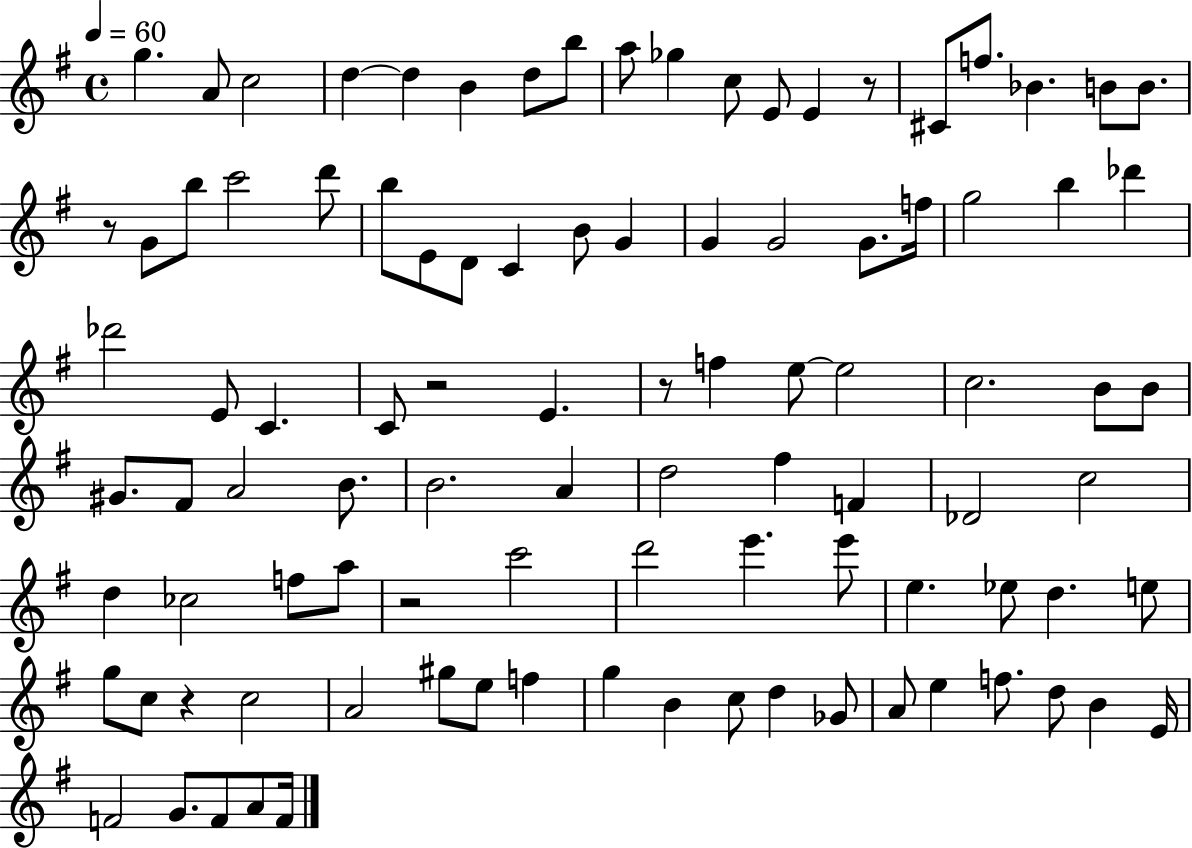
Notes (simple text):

G5/q. A4/e C5/h D5/q D5/q B4/q D5/e B5/e A5/e Gb5/q C5/e E4/e E4/q R/e C#4/e F5/e. Bb4/q. B4/e B4/e. R/e G4/e B5/e C6/h D6/e B5/e E4/e D4/e C4/q B4/e G4/q G4/q G4/h G4/e. F5/s G5/h B5/q Db6/q Db6/h E4/e C4/q. C4/e R/h E4/q. R/e F5/q E5/e E5/h C5/h. B4/e B4/e G#4/e. F#4/e A4/h B4/e. B4/h. A4/q D5/h F#5/q F4/q Db4/h C5/h D5/q Cb5/h F5/e A5/e R/h C6/h D6/h E6/q. E6/e E5/q. Eb5/e D5/q. E5/e G5/e C5/e R/q C5/h A4/h G#5/e E5/e F5/q G5/q B4/q C5/e D5/q Gb4/e A4/e E5/q F5/e. D5/e B4/q E4/s F4/h G4/e. F4/e A4/e F4/s